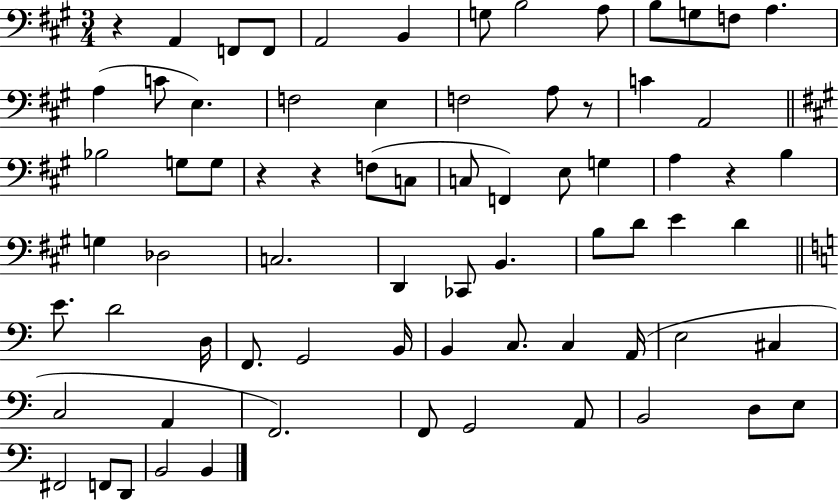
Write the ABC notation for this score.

X:1
T:
M:3/4
L:1/8
K:A clef=bass
z2 A,,2 =F,, =F,, | A,,4 B,,2 | =G, B,4 A, | B, =G, =F, A,3 |
(A,2 =C E,3) | =F,4 E,2 | =F,4 A, z | =C2 A,,4 ||
K:A clef=bass
_B,4 =G, =G, | z2 z2 (=F, =C, | =C, =F,,2) E, =G,2 | A,2 z2 B,2 |
=G,2 _D,4 | =C,6 | D,,2 _C,, B,,3 | B, D E2 D2 ||
K:Am clef=bass
E3/2 D4 D,/2 | F,,3/2 G,,4 B,,/2 | B,,2 C,3/2 C,2 (A,,/2 | E,4 ^C,2 |
C,4 A,,2 | F,,6) | F,, G,,4 A,, | B,,4 D, E, |
^F,,4 =F,, D,, | B,,4 B,,2 |]